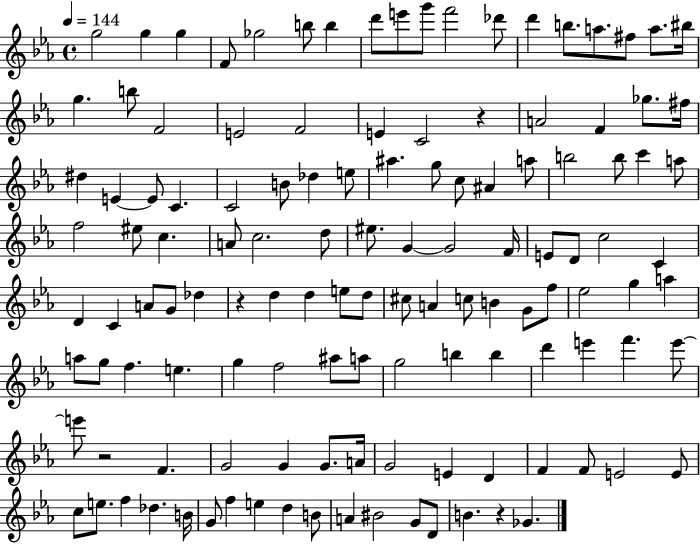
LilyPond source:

{
  \clef treble
  \time 4/4
  \defaultTimeSignature
  \key ees \major
  \tempo 4 = 144
  g''2 g''4 g''4 | f'8 ges''2 b''8 b''4 | d'''8 e'''8 g'''8 f'''2 des'''8 | d'''4 b''8. a''8. fis''8 a''8. bis''16 | \break g''4. b''8 f'2 | e'2 f'2 | e'4 c'2 r4 | a'2 f'4 ges''8. fis''16 | \break dis''4 e'4~ e'8 c'4. | c'2 b'8 des''4 e''8 | ais''4. g''8 c''8 ais'4 a''8 | b''2 b''8 c'''4 a''8 | \break f''2 eis''8 c''4. | a'8 c''2. d''8 | eis''8. g'4~ g'2 f'16 | e'8 d'8 c''2 c'4 | \break d'4 c'4 a'8 g'8 des''4 | r4 d''4 d''4 e''8 d''8 | cis''8 a'4 c''8 b'4 g'8 f''8 | ees''2 g''4 a''4 | \break a''8 g''8 f''4. e''4. | g''4 f''2 ais''8 a''8 | g''2 b''4 b''4 | d'''4 e'''4 f'''4. e'''8~ | \break e'''8 r2 f'4. | g'2 g'4 g'8. a'16 | g'2 e'4 d'4 | f'4 f'8 e'2 e'8 | \break c''8 e''8. f''4 des''4. b'16 | g'8 f''4 e''4 d''4 b'8 | a'4 bis'2 g'8 d'8 | b'4. r4 ges'4. | \break \bar "|."
}